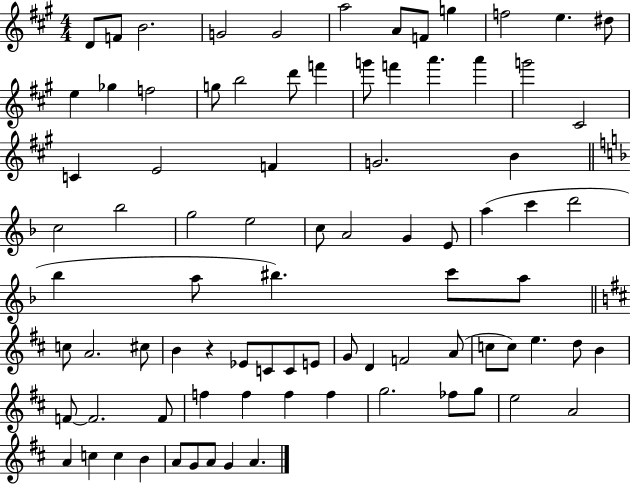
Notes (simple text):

D4/e F4/e B4/h. G4/h G4/h A5/h A4/e F4/e G5/q F5/h E5/q. D#5/e E5/q Gb5/q F5/h G5/e B5/h D6/e F6/q G6/e F6/q A6/q. A6/q G6/h C#4/h C4/q E4/h F4/q G4/h. B4/q C5/h Bb5/h G5/h E5/h C5/e A4/h G4/q E4/e A5/q C6/q D6/h Bb5/q A5/e B#5/q. C6/e A5/e C5/e A4/h. C#5/e B4/q R/q Eb4/e C4/e C4/e E4/e G4/e D4/q F4/h A4/e C5/e C5/e E5/q. D5/e B4/q F4/e F4/h. F4/e F5/q F5/q F5/q F5/q G5/h. Fb5/e G5/e E5/h A4/h A4/q C5/q C5/q B4/q A4/e G4/e A4/e G4/q A4/q.